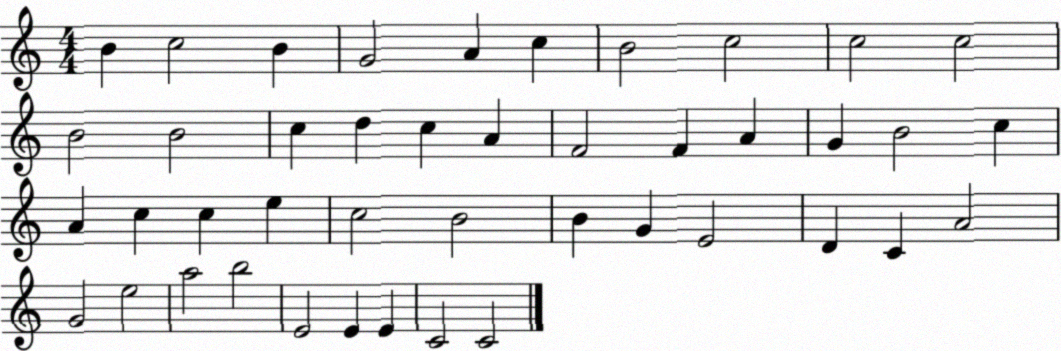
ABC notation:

X:1
T:
M:4/4
L:1/8
K:C
B2 c4 B2 | G4 A2 c2 | B4 c4 | c4 c4 |
B4 B4 | c2 d2 c2 A2 | F4 F2 A2 | G2 B4 c2 |
A2 c2 c2 e2 | c4 B4 | B2 G2 E4 | D2 C2 A4 |
G4 e4 | a4 b4 | E4 E2 E2 | C4 C4 |]